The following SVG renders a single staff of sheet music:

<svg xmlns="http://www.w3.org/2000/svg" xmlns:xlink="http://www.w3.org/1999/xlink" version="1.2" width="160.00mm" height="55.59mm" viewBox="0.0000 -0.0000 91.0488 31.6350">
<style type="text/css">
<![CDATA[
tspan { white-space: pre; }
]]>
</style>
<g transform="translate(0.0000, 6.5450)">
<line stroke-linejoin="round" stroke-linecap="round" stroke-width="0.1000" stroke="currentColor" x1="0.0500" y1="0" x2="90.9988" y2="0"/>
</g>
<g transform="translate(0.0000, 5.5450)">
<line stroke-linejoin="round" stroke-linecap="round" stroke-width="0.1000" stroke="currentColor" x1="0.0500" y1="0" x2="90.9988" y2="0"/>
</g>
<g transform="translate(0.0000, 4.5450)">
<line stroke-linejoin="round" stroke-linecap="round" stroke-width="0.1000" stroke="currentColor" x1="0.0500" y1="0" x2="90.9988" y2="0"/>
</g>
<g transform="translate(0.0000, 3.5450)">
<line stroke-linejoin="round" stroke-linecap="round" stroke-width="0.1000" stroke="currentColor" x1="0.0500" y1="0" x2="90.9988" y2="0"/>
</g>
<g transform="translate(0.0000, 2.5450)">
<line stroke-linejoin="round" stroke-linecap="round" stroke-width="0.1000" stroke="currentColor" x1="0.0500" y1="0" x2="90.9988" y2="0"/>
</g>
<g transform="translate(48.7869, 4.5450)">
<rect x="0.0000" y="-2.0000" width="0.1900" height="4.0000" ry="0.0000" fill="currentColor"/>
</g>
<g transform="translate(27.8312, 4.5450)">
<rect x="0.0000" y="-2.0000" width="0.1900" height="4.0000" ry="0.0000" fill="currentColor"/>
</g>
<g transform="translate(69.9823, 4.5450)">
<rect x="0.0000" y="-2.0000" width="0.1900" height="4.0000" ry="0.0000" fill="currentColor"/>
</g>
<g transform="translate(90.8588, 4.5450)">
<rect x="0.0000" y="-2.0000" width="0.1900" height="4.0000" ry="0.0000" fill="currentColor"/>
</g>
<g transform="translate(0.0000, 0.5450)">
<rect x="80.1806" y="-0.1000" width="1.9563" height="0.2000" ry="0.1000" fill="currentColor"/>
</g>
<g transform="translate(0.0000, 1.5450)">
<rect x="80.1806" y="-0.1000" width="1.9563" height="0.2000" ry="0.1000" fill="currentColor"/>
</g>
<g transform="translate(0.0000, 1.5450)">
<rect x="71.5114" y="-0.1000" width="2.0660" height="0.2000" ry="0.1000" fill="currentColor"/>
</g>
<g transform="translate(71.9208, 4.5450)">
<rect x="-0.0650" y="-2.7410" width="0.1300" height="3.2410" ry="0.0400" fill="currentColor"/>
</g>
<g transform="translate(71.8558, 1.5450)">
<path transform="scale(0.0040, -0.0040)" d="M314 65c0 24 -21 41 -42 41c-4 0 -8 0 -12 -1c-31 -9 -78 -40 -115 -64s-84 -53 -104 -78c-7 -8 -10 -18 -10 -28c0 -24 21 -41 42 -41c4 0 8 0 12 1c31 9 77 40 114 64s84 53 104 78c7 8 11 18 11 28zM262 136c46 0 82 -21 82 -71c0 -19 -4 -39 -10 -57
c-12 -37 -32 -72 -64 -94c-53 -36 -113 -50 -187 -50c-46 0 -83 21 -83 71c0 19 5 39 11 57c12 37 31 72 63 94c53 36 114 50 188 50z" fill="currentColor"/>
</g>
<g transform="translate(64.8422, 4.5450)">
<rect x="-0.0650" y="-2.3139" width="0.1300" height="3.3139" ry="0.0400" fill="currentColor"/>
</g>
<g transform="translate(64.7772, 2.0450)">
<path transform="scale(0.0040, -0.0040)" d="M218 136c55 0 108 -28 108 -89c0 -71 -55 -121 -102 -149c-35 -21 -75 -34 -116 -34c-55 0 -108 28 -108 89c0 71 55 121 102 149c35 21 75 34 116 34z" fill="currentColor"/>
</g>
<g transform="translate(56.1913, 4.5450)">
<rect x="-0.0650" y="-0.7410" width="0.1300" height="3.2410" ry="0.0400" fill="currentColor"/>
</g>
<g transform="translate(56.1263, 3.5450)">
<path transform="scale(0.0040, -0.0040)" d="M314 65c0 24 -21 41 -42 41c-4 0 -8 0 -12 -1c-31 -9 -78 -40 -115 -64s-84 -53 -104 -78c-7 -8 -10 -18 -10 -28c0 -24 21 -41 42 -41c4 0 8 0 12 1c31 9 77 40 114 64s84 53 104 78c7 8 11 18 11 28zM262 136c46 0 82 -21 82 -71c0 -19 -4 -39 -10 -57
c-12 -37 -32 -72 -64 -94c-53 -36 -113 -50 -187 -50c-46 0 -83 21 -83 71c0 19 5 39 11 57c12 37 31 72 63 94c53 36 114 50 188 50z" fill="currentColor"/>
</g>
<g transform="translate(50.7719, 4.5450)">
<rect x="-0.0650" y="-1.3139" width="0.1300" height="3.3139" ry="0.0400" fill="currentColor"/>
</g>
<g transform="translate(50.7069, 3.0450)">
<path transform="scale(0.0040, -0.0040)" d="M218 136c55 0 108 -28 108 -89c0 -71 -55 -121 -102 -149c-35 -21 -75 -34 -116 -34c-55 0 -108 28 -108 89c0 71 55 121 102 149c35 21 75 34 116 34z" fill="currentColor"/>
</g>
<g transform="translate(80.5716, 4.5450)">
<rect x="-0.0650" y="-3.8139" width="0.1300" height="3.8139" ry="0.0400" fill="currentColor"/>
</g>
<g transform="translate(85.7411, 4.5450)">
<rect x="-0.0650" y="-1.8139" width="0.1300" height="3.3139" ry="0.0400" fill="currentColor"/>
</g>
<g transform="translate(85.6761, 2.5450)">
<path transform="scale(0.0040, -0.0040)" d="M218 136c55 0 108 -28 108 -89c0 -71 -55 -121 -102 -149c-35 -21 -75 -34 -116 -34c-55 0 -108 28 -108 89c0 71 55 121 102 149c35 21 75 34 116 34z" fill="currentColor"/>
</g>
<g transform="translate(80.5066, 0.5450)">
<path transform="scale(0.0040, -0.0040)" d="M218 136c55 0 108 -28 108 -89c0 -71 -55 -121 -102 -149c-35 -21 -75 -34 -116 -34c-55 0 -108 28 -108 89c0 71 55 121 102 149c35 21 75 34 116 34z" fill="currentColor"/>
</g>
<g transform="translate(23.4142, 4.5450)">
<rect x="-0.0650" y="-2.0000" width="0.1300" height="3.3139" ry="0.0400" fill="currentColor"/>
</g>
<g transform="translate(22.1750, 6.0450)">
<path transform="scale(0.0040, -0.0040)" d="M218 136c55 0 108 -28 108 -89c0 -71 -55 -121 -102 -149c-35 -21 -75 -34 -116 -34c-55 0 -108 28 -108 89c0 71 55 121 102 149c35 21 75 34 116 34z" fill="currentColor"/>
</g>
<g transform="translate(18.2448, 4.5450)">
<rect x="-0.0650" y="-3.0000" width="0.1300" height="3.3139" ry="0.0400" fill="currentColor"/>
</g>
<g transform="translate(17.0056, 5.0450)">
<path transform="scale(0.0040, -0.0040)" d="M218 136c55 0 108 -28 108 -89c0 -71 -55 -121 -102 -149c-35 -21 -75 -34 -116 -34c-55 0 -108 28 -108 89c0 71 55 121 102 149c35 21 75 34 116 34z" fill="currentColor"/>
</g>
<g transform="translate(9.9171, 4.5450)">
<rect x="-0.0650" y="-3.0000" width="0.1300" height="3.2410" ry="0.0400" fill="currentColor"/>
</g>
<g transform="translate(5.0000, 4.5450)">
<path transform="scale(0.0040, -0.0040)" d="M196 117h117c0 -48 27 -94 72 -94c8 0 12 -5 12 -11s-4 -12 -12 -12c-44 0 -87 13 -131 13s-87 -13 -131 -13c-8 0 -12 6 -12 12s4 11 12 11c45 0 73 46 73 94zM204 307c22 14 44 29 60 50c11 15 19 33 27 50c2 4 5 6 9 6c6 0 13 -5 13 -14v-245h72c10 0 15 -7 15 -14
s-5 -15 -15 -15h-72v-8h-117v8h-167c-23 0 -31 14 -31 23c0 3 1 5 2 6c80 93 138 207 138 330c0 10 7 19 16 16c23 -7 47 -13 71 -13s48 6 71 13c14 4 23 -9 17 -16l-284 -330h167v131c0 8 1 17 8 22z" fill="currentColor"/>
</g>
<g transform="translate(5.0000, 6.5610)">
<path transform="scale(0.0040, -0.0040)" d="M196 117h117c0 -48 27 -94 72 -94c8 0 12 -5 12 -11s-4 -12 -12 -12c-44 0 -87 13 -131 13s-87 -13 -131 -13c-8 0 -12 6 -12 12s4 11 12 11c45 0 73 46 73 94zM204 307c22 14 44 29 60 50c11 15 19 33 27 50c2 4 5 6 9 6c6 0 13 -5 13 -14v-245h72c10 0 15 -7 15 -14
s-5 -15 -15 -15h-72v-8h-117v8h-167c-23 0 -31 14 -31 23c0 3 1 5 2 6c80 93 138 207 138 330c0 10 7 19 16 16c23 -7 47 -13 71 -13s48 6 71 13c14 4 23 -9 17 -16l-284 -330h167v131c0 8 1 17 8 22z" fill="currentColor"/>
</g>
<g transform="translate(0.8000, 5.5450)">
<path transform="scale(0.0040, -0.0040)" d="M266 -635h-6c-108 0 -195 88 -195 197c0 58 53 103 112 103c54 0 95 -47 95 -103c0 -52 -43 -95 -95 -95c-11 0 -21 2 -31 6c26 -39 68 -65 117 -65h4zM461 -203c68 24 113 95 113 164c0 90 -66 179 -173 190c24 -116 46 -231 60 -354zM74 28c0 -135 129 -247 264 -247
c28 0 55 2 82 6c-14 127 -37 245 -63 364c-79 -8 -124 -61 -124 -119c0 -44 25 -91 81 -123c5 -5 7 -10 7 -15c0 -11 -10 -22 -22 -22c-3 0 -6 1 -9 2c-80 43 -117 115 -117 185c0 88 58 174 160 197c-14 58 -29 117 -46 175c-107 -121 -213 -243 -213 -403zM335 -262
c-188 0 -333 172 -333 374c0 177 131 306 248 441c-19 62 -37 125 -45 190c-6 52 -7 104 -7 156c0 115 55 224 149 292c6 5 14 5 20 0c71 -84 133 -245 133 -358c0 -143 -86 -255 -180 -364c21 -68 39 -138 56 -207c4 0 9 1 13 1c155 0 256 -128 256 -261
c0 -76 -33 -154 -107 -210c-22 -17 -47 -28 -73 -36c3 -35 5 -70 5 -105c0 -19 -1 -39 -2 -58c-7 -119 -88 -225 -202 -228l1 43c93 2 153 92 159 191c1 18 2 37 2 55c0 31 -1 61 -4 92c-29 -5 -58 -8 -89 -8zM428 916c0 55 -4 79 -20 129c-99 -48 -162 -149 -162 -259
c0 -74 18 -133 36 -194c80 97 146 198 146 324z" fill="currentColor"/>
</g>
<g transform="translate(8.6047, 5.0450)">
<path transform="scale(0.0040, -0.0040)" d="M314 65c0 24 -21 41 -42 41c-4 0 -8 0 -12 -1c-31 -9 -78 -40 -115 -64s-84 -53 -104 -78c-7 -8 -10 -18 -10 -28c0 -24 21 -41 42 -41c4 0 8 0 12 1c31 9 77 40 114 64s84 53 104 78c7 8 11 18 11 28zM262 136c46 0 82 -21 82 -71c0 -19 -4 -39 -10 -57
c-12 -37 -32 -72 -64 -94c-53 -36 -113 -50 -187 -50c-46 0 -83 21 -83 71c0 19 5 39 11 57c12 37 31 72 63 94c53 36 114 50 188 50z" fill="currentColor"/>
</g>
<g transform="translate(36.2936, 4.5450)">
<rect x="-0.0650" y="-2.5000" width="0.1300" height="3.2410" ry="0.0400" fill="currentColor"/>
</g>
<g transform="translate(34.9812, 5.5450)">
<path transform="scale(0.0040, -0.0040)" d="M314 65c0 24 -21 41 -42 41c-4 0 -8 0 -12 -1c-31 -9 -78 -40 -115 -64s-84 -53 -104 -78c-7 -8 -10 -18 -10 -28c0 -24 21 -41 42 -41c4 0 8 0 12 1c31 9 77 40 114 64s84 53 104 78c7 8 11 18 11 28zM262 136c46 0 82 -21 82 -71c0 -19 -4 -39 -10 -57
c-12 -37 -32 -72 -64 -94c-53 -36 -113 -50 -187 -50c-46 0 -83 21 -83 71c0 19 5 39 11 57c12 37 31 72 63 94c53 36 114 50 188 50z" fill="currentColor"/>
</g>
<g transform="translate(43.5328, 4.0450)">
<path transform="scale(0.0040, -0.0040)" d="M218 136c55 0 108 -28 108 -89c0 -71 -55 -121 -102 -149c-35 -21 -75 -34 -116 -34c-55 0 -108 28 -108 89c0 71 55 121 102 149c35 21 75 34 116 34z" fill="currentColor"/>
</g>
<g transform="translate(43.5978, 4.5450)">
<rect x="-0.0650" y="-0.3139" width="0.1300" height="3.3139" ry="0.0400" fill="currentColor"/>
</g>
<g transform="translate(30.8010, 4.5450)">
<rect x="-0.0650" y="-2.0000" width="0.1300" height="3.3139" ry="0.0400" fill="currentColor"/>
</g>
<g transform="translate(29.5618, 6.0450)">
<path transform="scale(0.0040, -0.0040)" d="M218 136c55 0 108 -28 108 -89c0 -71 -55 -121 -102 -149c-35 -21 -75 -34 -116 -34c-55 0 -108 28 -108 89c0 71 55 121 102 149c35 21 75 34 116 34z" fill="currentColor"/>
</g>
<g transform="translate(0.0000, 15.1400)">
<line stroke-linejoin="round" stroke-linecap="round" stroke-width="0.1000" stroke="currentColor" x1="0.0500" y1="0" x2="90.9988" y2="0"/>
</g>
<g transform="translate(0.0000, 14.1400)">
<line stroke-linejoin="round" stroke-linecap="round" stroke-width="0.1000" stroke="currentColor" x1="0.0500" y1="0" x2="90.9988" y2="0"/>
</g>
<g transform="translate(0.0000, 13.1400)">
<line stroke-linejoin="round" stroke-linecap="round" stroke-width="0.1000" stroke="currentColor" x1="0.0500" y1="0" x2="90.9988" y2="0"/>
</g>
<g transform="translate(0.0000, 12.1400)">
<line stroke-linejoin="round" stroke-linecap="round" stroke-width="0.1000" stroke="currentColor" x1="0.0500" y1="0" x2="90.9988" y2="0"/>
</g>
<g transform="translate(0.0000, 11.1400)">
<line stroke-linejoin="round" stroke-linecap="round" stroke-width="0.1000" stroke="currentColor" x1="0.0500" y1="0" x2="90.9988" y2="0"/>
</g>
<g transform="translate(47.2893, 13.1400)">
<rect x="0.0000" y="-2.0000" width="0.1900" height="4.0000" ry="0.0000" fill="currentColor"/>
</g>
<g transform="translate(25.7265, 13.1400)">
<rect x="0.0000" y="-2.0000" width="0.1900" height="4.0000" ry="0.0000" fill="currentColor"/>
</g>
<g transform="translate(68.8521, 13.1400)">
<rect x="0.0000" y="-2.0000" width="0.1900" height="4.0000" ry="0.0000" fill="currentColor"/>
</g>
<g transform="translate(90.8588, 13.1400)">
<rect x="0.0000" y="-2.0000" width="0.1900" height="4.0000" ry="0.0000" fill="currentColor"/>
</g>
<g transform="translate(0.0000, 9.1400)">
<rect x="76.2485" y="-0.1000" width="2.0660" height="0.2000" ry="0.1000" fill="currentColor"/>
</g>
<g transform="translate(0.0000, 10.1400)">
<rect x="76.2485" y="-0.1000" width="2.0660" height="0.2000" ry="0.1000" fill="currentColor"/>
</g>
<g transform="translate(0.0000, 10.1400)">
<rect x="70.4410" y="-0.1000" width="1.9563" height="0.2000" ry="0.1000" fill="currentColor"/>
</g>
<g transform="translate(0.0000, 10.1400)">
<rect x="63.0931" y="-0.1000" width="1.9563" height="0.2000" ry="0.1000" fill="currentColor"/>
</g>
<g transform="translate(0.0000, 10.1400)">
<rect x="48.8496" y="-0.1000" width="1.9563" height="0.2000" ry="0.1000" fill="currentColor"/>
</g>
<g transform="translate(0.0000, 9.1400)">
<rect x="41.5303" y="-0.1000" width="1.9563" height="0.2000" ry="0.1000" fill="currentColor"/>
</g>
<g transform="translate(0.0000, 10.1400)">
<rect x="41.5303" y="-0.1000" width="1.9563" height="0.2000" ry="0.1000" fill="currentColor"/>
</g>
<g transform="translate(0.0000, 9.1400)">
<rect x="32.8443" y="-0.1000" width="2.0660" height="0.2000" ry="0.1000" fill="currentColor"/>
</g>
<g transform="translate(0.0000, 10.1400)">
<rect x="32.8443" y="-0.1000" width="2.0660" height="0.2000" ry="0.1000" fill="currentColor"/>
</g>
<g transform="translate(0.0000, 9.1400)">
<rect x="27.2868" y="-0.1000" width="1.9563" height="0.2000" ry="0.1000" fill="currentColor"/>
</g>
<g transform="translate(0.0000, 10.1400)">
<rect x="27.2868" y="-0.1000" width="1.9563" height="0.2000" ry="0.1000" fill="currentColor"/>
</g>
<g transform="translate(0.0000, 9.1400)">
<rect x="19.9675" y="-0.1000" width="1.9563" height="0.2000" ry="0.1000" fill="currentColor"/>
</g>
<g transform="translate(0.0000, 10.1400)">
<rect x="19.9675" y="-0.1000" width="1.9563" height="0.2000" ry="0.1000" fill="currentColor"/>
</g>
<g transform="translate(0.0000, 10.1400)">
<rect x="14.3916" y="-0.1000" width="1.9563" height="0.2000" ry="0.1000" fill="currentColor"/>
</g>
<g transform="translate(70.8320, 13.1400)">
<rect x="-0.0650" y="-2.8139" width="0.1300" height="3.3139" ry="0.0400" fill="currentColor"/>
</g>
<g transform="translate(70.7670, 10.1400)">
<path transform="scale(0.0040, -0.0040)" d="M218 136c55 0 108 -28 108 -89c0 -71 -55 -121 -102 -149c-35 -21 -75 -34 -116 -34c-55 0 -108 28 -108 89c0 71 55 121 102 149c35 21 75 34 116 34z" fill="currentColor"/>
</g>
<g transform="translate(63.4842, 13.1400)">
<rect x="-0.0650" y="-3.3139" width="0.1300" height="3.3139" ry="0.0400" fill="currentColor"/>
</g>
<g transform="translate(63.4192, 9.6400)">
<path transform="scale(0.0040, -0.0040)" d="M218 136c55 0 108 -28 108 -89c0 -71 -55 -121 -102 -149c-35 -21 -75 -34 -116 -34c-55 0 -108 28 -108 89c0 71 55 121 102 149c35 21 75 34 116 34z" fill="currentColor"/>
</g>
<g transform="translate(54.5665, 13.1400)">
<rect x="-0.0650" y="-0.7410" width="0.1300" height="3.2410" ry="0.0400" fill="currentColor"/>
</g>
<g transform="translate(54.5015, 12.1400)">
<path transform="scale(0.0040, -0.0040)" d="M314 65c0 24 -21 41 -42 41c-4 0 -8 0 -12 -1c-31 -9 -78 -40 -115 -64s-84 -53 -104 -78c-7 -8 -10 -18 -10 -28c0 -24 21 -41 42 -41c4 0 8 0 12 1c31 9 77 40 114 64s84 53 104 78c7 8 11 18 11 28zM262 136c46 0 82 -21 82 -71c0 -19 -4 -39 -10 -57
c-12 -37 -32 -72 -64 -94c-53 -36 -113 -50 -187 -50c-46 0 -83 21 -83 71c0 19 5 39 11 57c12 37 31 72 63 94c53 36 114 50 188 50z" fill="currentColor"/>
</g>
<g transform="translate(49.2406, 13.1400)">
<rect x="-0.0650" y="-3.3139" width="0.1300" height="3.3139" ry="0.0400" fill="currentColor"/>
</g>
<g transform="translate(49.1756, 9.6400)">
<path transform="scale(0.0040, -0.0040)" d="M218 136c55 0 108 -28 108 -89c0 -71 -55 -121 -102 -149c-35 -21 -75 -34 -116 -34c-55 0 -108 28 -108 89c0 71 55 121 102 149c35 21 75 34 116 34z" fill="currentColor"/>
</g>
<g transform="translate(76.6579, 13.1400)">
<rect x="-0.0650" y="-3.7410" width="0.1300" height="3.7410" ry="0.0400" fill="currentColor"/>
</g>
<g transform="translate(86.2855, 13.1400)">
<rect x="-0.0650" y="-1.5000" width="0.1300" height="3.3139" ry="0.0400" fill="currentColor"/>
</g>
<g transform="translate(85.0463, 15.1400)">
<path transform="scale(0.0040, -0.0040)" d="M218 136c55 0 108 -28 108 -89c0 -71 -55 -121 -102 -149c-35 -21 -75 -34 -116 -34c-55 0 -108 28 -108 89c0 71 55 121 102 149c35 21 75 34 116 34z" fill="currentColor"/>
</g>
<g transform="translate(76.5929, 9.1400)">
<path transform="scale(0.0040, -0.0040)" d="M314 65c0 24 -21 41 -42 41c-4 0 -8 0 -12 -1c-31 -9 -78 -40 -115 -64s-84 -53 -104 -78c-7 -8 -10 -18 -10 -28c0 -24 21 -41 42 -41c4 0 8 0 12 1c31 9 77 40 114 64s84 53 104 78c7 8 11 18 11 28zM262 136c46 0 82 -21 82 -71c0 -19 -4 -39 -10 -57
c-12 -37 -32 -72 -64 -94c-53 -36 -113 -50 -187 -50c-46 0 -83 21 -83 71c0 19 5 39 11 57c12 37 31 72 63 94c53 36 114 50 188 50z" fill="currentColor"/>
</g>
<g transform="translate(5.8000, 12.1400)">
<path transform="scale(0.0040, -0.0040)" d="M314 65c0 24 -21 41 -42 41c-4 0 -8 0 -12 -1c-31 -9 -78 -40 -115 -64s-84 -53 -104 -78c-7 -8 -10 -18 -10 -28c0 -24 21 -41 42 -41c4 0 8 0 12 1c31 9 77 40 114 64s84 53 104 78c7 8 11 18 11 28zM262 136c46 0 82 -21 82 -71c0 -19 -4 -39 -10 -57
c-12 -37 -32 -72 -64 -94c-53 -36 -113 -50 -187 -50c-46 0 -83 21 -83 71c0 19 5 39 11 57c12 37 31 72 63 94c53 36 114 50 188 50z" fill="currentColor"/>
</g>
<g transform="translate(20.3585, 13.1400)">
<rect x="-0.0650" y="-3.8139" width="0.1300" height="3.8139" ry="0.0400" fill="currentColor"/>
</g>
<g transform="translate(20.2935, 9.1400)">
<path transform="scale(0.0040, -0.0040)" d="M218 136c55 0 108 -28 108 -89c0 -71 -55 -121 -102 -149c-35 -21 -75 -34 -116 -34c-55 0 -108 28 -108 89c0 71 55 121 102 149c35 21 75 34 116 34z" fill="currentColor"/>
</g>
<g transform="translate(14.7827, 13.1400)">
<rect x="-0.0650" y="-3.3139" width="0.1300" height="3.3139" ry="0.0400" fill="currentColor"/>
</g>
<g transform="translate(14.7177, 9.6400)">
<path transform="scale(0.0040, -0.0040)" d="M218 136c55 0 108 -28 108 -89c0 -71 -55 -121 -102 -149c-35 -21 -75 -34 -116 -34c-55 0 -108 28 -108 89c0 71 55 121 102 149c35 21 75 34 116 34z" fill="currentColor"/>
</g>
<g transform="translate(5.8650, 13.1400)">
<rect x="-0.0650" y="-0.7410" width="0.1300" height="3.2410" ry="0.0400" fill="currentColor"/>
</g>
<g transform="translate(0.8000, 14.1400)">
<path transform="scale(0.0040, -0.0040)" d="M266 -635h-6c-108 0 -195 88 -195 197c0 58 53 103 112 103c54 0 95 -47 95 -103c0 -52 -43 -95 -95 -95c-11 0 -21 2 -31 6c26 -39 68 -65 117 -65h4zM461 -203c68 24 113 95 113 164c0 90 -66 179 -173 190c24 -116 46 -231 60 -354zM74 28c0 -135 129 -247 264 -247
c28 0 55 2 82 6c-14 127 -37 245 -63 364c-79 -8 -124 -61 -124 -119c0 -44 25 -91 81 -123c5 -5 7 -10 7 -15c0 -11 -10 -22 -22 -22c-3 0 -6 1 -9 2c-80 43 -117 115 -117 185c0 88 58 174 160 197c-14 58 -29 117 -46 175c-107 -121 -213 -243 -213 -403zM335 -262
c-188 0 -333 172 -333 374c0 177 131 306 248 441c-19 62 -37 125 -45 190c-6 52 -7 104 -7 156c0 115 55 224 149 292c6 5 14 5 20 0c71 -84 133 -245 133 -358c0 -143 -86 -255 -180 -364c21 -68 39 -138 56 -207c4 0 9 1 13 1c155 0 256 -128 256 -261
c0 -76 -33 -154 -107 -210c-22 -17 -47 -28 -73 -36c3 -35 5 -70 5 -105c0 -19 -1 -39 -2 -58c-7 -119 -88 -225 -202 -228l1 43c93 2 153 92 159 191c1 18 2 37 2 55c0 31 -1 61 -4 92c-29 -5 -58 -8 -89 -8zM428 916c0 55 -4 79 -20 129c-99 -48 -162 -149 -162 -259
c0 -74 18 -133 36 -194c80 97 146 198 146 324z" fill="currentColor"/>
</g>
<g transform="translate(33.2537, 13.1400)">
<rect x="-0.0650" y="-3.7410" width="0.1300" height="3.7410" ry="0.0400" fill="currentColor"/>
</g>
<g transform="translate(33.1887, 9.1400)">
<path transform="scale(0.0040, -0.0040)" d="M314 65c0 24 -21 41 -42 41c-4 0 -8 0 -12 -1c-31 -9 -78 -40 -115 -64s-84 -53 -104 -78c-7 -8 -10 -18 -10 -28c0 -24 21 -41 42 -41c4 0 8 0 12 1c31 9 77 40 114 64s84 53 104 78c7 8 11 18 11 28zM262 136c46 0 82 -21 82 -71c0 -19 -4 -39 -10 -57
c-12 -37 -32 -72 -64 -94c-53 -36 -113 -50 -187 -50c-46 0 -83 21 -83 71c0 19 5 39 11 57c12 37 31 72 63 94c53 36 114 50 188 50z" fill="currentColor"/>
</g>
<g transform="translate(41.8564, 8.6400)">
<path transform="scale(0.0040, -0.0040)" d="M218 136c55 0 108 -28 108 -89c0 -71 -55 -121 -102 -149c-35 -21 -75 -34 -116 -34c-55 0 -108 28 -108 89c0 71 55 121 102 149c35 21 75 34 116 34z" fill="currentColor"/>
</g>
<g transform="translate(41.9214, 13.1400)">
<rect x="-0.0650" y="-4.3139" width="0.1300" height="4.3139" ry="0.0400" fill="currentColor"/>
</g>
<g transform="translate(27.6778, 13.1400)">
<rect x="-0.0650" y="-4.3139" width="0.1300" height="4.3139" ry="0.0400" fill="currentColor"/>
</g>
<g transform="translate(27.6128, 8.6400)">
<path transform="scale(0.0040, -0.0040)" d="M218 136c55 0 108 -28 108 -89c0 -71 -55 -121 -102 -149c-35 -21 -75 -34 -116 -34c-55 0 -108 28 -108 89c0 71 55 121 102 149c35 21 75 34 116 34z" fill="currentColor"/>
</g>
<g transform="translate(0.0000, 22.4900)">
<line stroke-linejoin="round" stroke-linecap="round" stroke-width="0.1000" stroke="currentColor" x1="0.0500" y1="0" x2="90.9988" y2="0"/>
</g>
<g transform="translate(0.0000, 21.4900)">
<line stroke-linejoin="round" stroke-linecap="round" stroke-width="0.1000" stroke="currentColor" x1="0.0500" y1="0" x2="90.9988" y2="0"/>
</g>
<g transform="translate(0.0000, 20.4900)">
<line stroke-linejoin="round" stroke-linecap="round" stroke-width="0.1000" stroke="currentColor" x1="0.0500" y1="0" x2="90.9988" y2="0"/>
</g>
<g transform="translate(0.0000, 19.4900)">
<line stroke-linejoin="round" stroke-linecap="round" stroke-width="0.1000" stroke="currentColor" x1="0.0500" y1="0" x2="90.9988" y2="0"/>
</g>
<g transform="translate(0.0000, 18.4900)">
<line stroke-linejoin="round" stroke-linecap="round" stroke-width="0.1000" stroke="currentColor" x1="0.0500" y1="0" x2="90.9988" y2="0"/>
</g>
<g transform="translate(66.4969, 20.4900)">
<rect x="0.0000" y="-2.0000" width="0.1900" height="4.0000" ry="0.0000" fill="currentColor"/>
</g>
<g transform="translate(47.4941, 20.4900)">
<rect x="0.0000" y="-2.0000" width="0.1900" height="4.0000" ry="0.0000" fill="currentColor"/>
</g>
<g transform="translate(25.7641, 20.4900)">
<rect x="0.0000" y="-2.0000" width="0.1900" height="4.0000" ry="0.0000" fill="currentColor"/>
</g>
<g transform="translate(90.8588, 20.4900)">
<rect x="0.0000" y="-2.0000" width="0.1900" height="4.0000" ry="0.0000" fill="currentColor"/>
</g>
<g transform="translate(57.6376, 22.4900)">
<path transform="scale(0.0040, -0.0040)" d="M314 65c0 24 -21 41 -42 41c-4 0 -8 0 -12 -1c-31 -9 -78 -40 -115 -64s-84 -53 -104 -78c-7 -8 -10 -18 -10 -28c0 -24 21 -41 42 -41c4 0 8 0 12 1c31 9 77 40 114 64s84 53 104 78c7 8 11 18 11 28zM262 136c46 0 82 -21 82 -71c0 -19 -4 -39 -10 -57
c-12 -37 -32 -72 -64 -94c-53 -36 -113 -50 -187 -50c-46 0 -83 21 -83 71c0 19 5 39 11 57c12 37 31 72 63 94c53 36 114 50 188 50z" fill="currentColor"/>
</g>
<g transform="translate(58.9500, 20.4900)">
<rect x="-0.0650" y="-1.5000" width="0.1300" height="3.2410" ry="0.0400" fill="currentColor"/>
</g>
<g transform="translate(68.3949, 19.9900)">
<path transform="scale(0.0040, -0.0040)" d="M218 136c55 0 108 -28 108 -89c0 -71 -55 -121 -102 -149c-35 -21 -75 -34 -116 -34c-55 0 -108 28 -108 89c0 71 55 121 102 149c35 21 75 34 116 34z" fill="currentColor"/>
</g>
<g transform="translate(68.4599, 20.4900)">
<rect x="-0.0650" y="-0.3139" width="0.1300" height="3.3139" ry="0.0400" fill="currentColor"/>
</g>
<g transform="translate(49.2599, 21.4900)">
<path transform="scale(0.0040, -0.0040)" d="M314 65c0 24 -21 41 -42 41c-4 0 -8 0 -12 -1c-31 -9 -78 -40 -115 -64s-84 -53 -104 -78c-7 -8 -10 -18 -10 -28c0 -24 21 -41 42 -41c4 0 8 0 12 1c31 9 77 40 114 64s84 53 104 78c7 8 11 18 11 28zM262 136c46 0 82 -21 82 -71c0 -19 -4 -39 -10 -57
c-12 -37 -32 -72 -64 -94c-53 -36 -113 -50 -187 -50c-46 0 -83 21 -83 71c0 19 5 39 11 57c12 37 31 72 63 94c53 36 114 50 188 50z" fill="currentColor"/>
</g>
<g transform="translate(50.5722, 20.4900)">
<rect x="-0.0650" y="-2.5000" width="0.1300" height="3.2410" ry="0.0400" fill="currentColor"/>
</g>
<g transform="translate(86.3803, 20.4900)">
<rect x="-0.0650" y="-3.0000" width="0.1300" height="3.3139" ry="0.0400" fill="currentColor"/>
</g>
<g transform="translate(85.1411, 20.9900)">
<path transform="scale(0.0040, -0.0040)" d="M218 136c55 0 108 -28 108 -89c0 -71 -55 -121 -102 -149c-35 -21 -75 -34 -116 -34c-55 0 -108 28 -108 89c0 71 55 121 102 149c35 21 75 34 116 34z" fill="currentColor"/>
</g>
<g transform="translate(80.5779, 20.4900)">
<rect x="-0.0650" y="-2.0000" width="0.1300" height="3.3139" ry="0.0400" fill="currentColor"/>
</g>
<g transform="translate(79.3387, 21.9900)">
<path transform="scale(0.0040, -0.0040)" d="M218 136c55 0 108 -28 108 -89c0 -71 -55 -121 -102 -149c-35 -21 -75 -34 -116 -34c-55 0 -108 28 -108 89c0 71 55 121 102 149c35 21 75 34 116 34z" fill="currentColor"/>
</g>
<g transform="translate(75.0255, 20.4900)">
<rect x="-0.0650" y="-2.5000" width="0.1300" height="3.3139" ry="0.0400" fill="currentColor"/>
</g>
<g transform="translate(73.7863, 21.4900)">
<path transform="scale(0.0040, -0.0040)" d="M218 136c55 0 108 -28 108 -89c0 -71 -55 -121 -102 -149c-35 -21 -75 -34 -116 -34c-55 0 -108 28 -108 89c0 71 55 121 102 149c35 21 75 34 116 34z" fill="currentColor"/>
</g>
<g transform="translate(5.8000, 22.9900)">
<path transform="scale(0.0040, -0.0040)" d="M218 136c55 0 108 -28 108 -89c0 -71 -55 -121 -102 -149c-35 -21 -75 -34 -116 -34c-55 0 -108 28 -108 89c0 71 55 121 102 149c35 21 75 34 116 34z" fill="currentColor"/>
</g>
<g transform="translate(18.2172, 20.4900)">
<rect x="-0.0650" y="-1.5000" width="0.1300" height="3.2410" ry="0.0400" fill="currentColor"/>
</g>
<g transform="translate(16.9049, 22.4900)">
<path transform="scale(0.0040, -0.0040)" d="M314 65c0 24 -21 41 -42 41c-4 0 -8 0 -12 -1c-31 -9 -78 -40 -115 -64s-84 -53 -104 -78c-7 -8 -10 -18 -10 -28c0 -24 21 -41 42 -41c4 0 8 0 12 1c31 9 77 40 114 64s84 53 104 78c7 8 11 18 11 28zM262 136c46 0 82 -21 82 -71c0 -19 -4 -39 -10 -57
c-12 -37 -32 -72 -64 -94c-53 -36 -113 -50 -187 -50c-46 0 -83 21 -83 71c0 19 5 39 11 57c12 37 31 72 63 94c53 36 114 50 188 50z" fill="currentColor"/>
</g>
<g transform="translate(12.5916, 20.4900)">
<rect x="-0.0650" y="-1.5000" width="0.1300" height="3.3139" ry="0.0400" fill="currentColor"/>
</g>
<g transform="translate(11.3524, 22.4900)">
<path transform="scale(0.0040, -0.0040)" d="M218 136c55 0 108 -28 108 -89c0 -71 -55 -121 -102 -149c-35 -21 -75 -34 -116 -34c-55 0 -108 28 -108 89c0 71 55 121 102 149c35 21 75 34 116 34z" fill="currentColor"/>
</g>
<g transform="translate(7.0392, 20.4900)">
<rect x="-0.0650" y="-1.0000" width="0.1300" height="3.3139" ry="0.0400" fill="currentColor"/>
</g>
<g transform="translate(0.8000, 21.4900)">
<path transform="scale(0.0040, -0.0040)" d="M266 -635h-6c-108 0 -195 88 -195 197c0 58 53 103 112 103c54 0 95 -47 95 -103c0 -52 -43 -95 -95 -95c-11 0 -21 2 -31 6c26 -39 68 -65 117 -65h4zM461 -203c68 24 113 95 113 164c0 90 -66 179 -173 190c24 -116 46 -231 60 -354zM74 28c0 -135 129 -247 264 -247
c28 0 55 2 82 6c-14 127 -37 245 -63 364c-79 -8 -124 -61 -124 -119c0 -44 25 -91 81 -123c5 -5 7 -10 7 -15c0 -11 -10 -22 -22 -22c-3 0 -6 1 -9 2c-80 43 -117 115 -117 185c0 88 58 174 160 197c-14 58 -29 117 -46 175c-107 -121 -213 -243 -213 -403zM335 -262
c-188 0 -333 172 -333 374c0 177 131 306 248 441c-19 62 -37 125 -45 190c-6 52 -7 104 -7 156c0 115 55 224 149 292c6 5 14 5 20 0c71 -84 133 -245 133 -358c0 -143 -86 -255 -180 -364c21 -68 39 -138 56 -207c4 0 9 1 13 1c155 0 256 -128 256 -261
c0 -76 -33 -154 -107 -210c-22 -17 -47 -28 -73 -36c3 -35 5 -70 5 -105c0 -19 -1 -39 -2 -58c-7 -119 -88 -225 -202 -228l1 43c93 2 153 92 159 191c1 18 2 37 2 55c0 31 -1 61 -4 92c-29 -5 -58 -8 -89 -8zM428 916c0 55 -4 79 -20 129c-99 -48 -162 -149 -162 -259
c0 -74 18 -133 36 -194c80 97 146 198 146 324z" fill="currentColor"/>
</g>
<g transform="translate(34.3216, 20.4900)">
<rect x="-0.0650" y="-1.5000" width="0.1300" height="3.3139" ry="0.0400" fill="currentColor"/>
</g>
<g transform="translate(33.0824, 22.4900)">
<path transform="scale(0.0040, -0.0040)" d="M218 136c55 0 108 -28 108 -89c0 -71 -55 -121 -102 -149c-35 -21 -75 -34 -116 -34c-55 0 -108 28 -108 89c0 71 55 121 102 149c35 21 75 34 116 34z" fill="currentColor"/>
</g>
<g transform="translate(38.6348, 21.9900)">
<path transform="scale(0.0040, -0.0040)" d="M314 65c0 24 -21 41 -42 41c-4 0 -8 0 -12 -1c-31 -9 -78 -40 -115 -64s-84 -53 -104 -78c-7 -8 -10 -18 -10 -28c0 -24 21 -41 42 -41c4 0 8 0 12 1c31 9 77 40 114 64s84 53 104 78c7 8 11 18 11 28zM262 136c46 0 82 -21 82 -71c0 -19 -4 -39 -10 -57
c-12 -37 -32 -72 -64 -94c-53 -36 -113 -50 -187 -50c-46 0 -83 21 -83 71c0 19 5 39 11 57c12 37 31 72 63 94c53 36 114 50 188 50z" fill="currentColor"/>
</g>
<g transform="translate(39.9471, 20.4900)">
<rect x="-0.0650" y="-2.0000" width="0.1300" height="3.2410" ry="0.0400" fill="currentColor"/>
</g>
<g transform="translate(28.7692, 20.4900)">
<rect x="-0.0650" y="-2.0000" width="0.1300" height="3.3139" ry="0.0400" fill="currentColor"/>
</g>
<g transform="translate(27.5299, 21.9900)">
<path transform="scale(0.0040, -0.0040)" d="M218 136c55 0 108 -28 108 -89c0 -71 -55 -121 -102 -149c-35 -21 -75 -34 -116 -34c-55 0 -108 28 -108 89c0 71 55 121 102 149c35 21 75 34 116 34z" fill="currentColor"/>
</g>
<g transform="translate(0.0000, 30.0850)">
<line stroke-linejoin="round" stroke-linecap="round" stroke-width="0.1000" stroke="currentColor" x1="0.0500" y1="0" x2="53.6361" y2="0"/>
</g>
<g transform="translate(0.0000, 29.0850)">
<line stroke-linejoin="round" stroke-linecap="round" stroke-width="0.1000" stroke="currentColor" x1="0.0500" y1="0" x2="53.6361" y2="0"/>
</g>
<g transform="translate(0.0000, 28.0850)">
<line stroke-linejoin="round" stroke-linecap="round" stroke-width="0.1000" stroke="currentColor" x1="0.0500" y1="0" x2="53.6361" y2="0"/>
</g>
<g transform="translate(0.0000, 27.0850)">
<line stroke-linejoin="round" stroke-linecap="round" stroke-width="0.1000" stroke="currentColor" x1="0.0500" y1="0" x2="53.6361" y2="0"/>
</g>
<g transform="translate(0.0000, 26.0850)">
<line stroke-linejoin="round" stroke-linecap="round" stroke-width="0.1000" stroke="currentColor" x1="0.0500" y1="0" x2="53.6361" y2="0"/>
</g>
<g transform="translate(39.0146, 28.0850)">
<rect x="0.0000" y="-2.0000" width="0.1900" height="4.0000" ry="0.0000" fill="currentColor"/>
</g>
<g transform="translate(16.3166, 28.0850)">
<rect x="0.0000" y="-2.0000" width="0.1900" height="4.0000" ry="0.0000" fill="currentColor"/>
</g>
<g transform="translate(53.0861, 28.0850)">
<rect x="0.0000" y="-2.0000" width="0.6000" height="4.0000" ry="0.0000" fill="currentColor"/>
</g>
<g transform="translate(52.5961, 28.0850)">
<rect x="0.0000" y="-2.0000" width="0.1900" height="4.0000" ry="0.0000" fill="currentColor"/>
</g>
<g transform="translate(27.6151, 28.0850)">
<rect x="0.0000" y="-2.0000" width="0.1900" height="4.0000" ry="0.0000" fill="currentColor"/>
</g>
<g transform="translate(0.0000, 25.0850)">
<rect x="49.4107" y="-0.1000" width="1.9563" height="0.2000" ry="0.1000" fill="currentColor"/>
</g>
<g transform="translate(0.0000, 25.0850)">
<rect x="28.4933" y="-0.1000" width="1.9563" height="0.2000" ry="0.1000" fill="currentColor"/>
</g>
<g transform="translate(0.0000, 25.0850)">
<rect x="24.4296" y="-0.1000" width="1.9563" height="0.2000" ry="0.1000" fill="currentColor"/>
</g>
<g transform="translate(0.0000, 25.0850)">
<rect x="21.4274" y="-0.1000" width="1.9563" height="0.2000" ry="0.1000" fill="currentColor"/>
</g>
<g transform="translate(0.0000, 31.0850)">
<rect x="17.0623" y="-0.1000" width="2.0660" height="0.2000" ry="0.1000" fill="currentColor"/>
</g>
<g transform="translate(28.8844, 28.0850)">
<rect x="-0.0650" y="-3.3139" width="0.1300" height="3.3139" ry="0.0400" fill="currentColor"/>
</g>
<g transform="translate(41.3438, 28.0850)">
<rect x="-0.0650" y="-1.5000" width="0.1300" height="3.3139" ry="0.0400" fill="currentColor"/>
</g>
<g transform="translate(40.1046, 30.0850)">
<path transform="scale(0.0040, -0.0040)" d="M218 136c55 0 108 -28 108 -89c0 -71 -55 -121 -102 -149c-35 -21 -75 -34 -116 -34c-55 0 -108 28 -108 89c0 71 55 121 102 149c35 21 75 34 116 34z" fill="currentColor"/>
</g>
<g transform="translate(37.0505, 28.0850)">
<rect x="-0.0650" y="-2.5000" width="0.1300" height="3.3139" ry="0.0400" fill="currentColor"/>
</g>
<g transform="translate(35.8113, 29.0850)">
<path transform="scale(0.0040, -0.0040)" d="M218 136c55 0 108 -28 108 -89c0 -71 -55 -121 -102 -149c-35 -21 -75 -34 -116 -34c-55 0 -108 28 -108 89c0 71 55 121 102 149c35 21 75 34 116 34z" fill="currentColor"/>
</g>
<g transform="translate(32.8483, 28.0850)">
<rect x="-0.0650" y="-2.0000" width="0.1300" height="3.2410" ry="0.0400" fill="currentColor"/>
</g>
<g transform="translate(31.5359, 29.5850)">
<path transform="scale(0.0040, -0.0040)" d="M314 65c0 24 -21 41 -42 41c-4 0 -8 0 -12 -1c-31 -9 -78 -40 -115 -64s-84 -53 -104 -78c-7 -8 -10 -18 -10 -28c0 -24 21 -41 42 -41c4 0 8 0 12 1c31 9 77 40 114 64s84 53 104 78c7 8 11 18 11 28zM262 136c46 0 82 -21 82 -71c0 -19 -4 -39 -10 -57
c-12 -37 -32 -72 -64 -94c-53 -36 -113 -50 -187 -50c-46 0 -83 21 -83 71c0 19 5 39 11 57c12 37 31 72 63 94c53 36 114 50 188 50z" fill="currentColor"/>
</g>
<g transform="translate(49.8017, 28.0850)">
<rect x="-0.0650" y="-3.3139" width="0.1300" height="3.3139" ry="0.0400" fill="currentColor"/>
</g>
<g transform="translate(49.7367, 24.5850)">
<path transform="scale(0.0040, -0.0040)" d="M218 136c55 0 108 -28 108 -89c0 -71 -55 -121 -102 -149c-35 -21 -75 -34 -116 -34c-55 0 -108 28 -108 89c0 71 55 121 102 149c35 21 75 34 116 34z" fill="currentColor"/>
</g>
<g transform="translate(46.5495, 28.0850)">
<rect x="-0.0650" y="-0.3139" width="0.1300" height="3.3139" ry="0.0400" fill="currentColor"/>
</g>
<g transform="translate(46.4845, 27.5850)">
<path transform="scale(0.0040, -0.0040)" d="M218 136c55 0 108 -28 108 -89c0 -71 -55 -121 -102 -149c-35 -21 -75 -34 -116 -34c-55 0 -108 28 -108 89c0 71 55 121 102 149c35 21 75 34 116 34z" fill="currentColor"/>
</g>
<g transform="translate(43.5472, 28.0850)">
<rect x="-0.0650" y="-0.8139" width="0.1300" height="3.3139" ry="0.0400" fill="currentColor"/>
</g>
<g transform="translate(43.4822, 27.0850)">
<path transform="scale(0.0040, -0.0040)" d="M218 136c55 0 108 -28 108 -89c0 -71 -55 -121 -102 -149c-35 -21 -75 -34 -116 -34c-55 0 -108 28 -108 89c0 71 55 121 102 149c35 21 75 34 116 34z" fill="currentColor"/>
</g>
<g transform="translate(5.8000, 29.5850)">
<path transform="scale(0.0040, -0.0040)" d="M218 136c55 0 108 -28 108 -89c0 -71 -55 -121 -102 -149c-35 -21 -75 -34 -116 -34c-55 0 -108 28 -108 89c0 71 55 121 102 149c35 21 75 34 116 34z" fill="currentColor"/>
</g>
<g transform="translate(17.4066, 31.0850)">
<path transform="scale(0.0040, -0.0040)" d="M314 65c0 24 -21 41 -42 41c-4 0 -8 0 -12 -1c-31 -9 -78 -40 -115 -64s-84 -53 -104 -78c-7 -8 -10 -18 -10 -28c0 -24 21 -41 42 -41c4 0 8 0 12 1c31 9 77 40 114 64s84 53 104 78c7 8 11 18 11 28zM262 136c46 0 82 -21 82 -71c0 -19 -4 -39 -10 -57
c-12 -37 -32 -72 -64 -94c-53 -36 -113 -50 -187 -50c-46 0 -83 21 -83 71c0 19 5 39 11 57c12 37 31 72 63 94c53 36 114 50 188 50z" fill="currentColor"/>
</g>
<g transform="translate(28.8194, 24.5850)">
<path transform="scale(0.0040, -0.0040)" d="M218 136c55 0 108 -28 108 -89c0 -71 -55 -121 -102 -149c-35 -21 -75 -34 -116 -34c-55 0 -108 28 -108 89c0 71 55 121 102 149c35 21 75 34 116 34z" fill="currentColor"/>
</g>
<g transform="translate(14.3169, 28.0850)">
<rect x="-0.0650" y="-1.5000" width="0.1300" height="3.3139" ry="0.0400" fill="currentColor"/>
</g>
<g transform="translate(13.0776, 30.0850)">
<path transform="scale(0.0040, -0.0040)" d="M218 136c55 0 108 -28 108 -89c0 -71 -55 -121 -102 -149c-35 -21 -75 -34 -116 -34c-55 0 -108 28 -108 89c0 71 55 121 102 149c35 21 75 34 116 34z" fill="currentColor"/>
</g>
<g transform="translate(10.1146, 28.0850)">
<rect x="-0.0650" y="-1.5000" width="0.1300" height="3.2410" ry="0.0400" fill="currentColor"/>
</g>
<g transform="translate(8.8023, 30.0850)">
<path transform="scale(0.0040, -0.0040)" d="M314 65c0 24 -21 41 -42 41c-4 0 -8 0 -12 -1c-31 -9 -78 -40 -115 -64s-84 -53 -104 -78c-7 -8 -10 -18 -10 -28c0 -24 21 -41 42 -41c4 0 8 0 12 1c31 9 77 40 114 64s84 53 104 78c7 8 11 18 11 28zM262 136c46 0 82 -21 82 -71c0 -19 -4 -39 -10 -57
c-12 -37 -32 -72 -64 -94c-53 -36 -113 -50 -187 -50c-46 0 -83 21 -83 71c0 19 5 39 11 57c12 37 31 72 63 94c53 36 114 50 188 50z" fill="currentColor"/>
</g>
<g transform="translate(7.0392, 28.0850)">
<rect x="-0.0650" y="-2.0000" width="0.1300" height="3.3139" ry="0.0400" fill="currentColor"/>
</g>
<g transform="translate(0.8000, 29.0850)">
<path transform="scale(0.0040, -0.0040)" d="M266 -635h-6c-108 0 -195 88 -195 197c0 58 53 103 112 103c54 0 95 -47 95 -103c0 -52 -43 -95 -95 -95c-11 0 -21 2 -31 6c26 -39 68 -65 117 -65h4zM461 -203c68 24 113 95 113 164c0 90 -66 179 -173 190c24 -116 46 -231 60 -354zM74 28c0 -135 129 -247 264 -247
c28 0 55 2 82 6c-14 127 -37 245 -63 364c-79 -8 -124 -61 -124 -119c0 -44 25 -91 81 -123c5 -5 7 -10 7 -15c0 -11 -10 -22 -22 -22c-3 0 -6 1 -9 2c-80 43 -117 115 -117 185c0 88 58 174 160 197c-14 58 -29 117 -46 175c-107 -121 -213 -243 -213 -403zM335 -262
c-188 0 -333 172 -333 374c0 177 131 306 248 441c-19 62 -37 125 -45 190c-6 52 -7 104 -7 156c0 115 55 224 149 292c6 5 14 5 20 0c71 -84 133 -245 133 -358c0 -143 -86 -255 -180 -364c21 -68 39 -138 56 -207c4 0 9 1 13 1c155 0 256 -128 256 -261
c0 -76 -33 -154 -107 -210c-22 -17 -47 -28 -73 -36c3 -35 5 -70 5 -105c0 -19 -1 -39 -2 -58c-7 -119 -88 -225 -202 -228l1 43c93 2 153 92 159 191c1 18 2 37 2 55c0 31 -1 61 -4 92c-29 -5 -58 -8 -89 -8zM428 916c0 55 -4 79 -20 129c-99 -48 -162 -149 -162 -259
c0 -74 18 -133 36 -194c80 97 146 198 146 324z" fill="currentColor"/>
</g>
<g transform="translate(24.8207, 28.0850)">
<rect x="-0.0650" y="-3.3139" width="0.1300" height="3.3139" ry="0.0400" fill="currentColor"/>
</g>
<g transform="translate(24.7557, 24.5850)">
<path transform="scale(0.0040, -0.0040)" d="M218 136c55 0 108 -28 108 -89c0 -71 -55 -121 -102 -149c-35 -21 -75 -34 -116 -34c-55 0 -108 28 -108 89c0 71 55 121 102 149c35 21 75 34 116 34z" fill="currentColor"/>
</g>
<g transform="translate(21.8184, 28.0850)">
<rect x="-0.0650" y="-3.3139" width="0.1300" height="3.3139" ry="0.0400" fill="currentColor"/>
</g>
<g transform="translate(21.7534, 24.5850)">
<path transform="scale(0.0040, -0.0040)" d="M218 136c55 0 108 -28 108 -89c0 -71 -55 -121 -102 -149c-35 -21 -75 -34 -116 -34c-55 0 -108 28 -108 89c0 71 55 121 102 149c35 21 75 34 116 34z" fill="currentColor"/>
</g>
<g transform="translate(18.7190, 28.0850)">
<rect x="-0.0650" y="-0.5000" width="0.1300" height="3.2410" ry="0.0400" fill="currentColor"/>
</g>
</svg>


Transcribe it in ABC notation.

X:1
T:
M:4/4
L:1/8
K:C
A4 A2 F2 | F2 G4 c2 | e2 d4 g2 | a4 c'2 f2 |
d4 b2 c'2 | d'2 c'4 d'2 | b2 d4 b2 | a2 c'4 E2 |
D2 E2 E4 | F2 E2 F4 | G4 E4 | c2 G2 F2 A2 |
F2 E4 E2 | C4 b2 b2 | b2 F4 G2 | E2 d2 c2 b2 |]